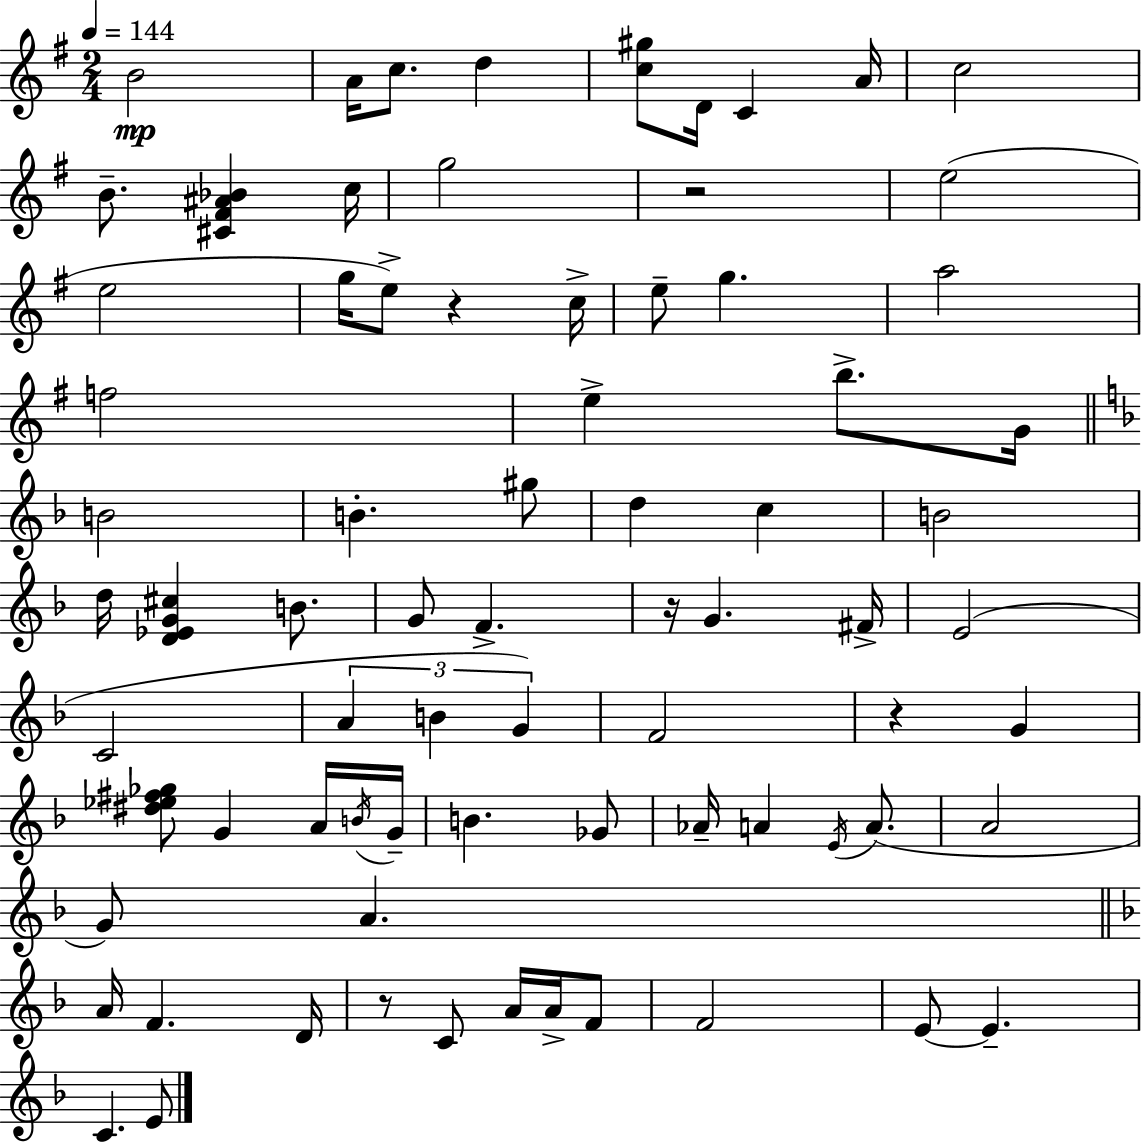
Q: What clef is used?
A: treble